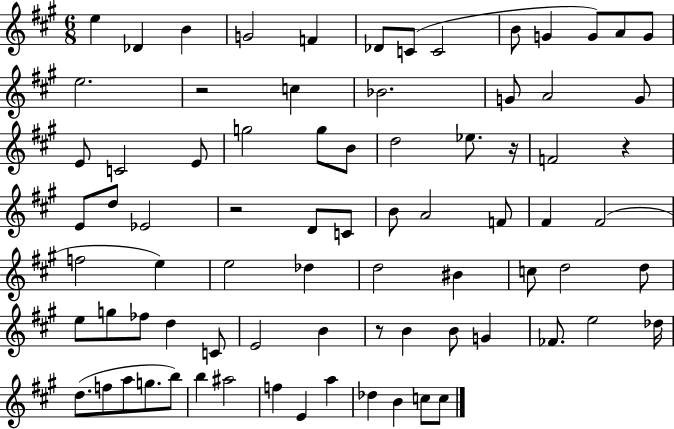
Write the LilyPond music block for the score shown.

{
  \clef treble
  \numericTimeSignature
  \time 6/8
  \key a \major
  e''4 des'4 b'4 | g'2 f'4 | des'8 c'8( c'2 | b'8 g'4 g'8) a'8 g'8 | \break e''2. | r2 c''4 | bes'2. | g'8 a'2 g'8 | \break e'8 c'2 e'8 | g''2 g''8 b'8 | d''2 ees''8. r16 | f'2 r4 | \break e'8 d''8 ees'2 | r2 d'8 c'8 | b'8 a'2 f'8 | fis'4 fis'2( | \break f''2 e''4) | e''2 des''4 | d''2 bis'4 | c''8 d''2 d''8 | \break e''8 g''8 fes''8 d''4 c'8 | e'2 b'4 | r8 b'4 b'8 g'4 | fes'8. e''2 des''16 | \break d''8.( f''8 a''8 g''8. b''8) | b''4 ais''2 | f''4 e'4 a''4 | des''4 b'4 c''8 c''8 | \break \bar "|."
}